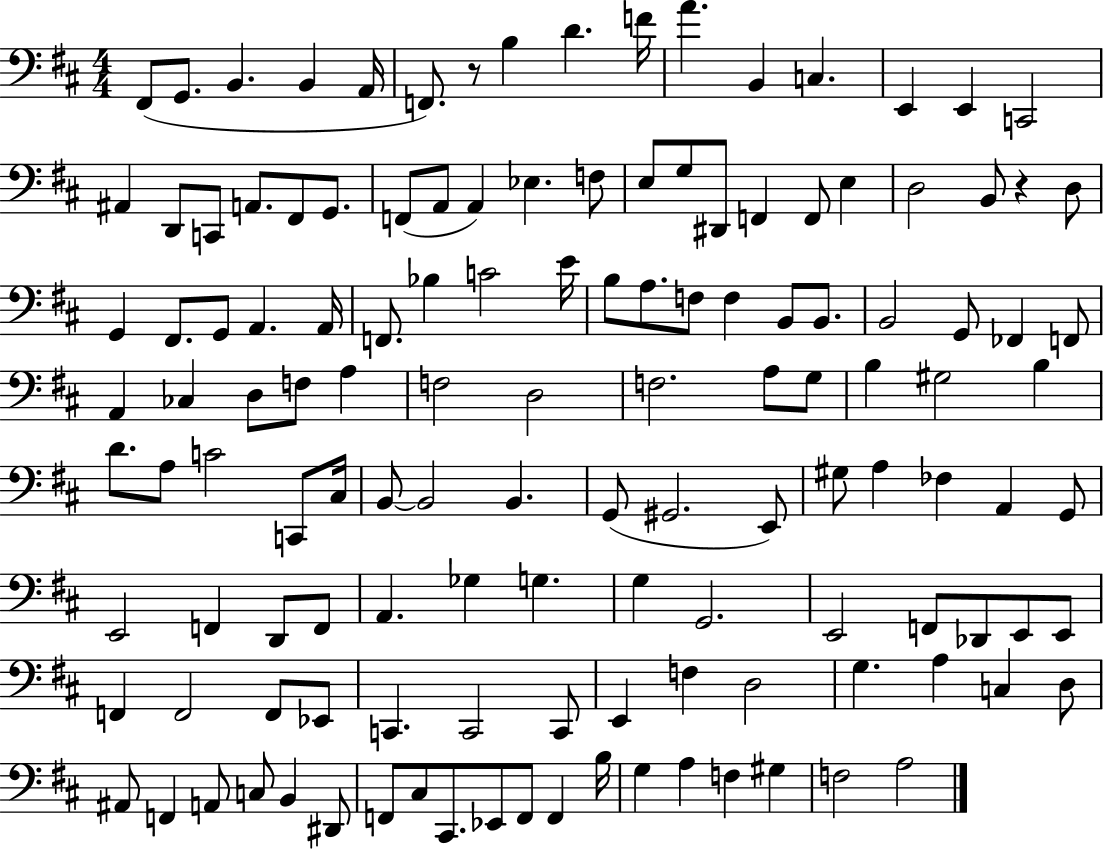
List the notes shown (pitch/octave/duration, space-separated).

F#2/e G2/e. B2/q. B2/q A2/s F2/e. R/e B3/q D4/q. F4/s A4/q. B2/q C3/q. E2/q E2/q C2/h A#2/q D2/e C2/e A2/e. F#2/e G2/e. F2/e A2/e A2/q Eb3/q. F3/e E3/e G3/e D#2/e F2/q F2/e E3/q D3/h B2/e R/q D3/e G2/q F#2/e. G2/e A2/q. A2/s F2/e. Bb3/q C4/h E4/s B3/e A3/e. F3/e F3/q B2/e B2/e. B2/h G2/e Fb2/q F2/e A2/q Cb3/q D3/e F3/e A3/q F3/h D3/h F3/h. A3/e G3/e B3/q G#3/h B3/q D4/e. A3/e C4/h C2/e C#3/s B2/e B2/h B2/q. G2/e G#2/h. E2/e G#3/e A3/q Fb3/q A2/q G2/e E2/h F2/q D2/e F2/e A2/q. Gb3/q G3/q. G3/q G2/h. E2/h F2/e Db2/e E2/e E2/e F2/q F2/h F2/e Eb2/e C2/q. C2/h C2/e E2/q F3/q D3/h G3/q. A3/q C3/q D3/e A#2/e F2/q A2/e C3/e B2/q D#2/e F2/e C#3/e C#2/e. Eb2/e F2/e F2/q B3/s G3/q A3/q F3/q G#3/q F3/h A3/h